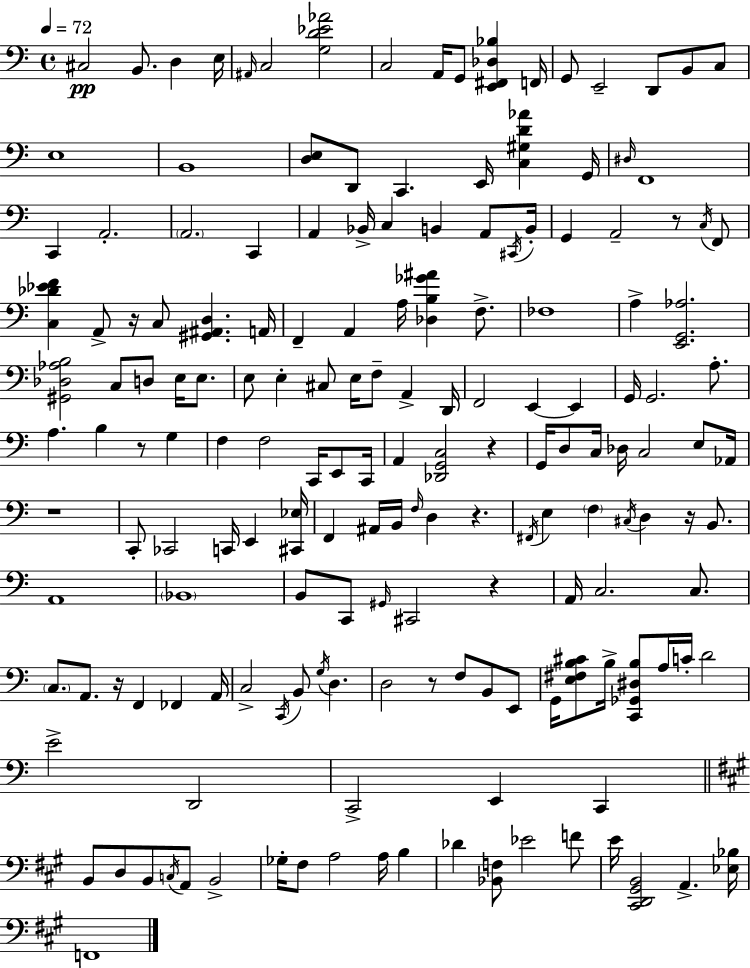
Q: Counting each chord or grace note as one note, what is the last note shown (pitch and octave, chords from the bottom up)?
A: F2